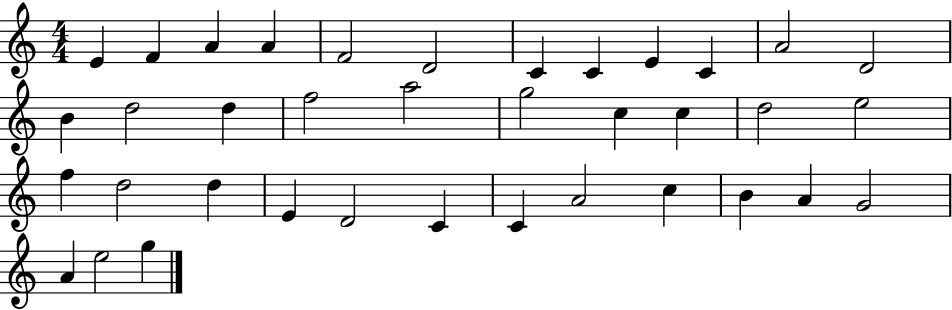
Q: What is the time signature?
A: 4/4